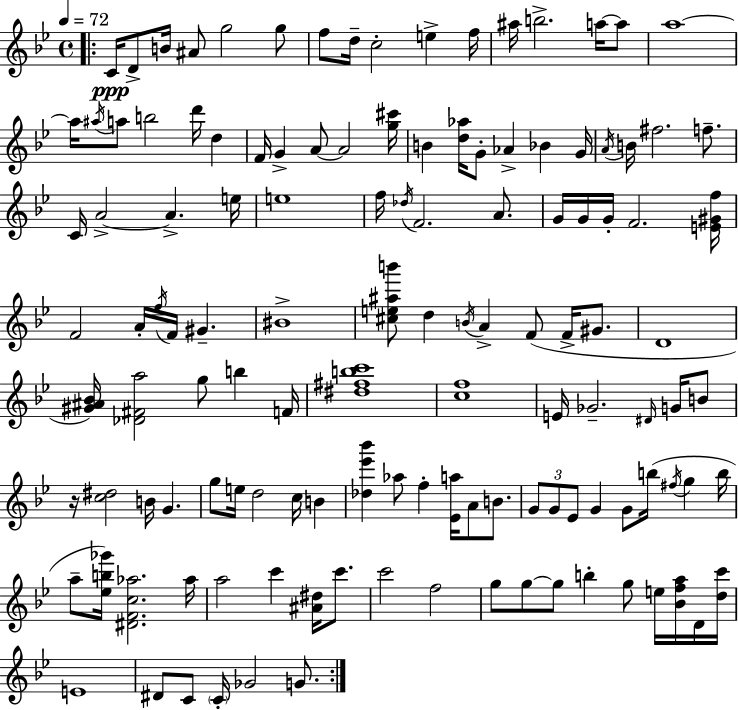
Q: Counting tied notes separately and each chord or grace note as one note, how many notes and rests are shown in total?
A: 126